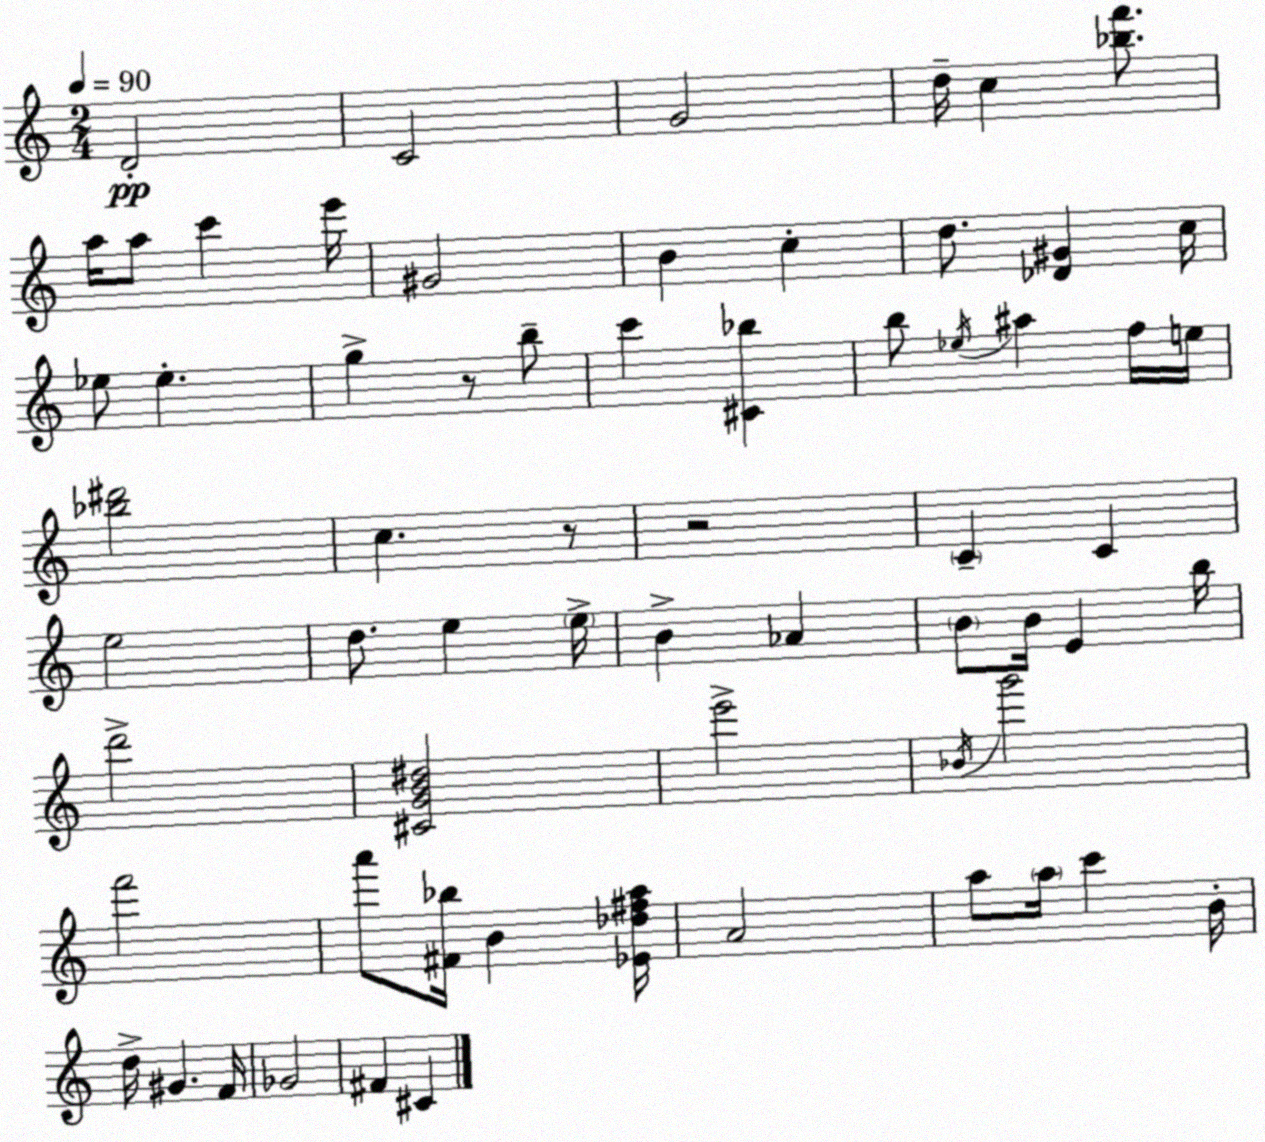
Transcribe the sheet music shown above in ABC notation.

X:1
T:
M:2/4
L:1/8
Q:1/4=90
K:Am
!pp!.D4 | C4 | G4 | !tenuto!d/2 c2 [_bf']3/2 |
a/2 a c'2 e'/2 | ^G4 | B2 .c2 | d3/2 [_D^G]2 c/2 |
_e ._e3 | !accent!g2 z !tenuto!b | c'2 [^C_b]2 | b {/_e/2} ^a2 f/2 =e/2 |
[_b^d']4 | c3 z | z4 | !tenuto!C2 C2 |
e4 | d3/2 e2 !accent!e/2 | !accent!B2 _A2 | B B/2 E2 b/2 |
!accent!d'4 | [^CGB^d]4 | !accent!e'4 | {/_B/2} g'4 |
f'4 | a' [^F_b]/2 =B2 [_E_d^fa]/2 | A4 | a a/2 c'2 .B/2 |
!accent!d/2 ^G3 F/2 | _G4 | ^F2 ^C2 |]